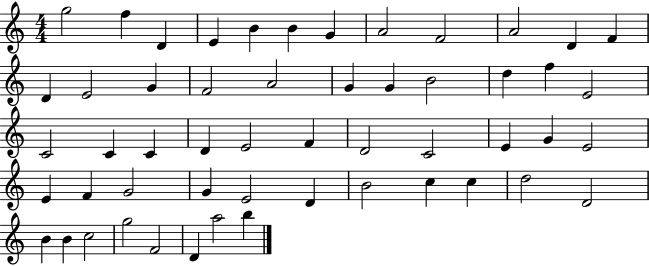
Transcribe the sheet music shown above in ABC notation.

X:1
T:
M:4/4
L:1/8
K:C
g4 f2 D2 | E2 B2 B2 G2 | A4 F4 | A4 D2 F2 |
D2 E4 G2 | F4 A4 | G2 G2 B4 | d2 f2 E4 |
C4 C2 C2 | D2 E4 F2 | D4 C4 | E2 G2 E4 |
E2 F2 G4 | G2 E4 D2 | B4 c2 c2 | d4 D4 |
B2 B2 c4 | g4 F4 | D2 a4 b2 |]